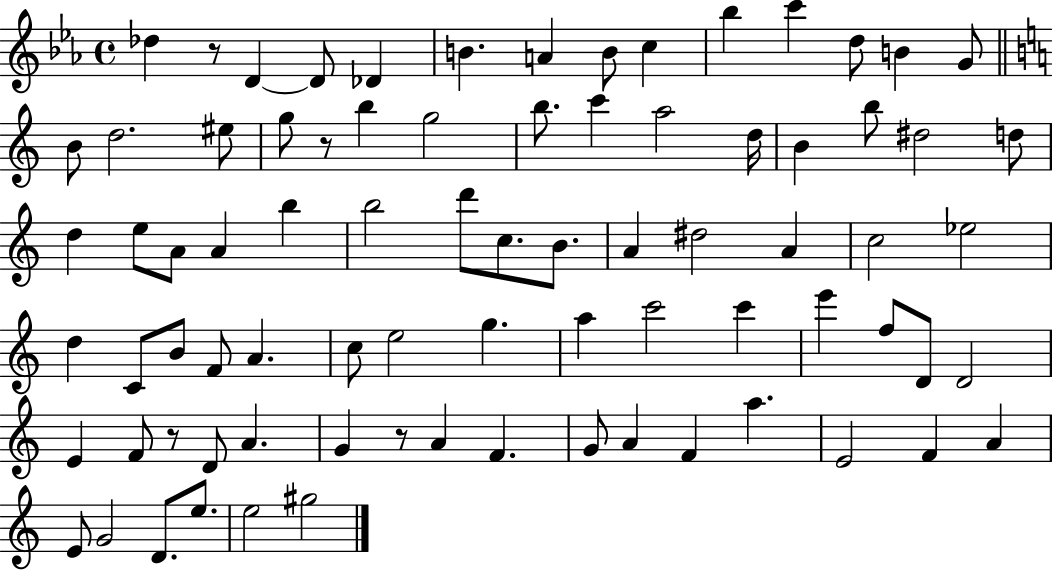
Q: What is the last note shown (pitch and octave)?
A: G#5